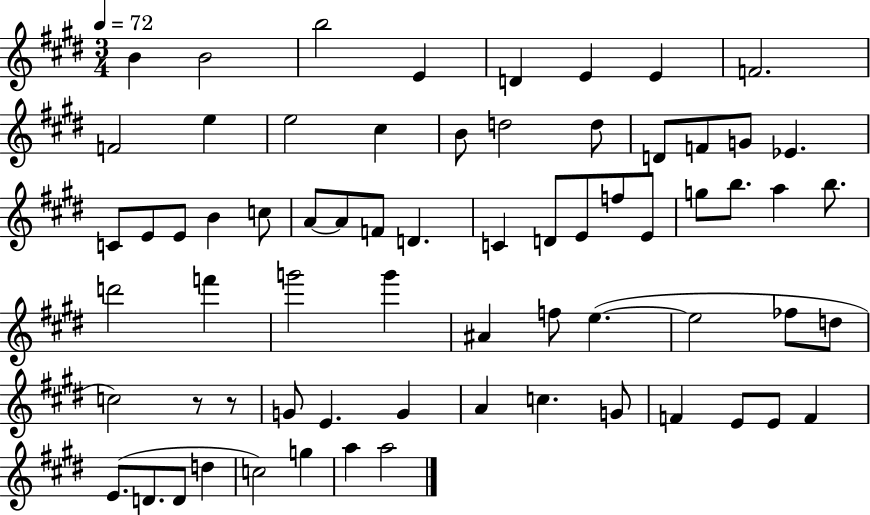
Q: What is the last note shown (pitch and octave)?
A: A5